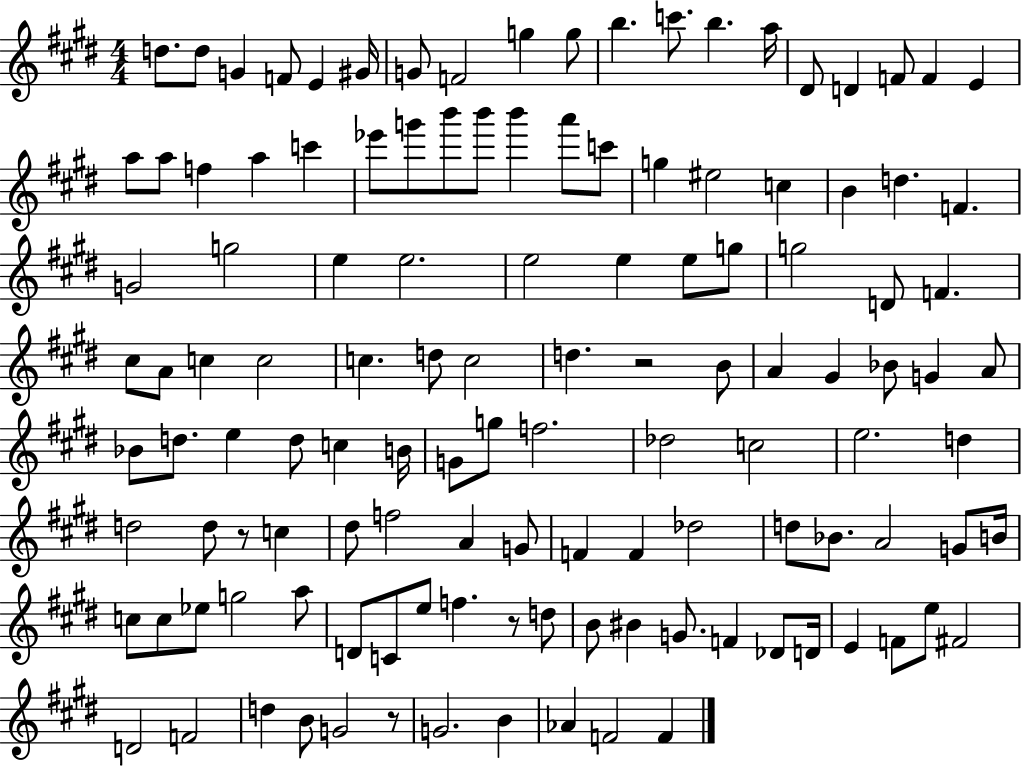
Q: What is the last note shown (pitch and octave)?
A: F4